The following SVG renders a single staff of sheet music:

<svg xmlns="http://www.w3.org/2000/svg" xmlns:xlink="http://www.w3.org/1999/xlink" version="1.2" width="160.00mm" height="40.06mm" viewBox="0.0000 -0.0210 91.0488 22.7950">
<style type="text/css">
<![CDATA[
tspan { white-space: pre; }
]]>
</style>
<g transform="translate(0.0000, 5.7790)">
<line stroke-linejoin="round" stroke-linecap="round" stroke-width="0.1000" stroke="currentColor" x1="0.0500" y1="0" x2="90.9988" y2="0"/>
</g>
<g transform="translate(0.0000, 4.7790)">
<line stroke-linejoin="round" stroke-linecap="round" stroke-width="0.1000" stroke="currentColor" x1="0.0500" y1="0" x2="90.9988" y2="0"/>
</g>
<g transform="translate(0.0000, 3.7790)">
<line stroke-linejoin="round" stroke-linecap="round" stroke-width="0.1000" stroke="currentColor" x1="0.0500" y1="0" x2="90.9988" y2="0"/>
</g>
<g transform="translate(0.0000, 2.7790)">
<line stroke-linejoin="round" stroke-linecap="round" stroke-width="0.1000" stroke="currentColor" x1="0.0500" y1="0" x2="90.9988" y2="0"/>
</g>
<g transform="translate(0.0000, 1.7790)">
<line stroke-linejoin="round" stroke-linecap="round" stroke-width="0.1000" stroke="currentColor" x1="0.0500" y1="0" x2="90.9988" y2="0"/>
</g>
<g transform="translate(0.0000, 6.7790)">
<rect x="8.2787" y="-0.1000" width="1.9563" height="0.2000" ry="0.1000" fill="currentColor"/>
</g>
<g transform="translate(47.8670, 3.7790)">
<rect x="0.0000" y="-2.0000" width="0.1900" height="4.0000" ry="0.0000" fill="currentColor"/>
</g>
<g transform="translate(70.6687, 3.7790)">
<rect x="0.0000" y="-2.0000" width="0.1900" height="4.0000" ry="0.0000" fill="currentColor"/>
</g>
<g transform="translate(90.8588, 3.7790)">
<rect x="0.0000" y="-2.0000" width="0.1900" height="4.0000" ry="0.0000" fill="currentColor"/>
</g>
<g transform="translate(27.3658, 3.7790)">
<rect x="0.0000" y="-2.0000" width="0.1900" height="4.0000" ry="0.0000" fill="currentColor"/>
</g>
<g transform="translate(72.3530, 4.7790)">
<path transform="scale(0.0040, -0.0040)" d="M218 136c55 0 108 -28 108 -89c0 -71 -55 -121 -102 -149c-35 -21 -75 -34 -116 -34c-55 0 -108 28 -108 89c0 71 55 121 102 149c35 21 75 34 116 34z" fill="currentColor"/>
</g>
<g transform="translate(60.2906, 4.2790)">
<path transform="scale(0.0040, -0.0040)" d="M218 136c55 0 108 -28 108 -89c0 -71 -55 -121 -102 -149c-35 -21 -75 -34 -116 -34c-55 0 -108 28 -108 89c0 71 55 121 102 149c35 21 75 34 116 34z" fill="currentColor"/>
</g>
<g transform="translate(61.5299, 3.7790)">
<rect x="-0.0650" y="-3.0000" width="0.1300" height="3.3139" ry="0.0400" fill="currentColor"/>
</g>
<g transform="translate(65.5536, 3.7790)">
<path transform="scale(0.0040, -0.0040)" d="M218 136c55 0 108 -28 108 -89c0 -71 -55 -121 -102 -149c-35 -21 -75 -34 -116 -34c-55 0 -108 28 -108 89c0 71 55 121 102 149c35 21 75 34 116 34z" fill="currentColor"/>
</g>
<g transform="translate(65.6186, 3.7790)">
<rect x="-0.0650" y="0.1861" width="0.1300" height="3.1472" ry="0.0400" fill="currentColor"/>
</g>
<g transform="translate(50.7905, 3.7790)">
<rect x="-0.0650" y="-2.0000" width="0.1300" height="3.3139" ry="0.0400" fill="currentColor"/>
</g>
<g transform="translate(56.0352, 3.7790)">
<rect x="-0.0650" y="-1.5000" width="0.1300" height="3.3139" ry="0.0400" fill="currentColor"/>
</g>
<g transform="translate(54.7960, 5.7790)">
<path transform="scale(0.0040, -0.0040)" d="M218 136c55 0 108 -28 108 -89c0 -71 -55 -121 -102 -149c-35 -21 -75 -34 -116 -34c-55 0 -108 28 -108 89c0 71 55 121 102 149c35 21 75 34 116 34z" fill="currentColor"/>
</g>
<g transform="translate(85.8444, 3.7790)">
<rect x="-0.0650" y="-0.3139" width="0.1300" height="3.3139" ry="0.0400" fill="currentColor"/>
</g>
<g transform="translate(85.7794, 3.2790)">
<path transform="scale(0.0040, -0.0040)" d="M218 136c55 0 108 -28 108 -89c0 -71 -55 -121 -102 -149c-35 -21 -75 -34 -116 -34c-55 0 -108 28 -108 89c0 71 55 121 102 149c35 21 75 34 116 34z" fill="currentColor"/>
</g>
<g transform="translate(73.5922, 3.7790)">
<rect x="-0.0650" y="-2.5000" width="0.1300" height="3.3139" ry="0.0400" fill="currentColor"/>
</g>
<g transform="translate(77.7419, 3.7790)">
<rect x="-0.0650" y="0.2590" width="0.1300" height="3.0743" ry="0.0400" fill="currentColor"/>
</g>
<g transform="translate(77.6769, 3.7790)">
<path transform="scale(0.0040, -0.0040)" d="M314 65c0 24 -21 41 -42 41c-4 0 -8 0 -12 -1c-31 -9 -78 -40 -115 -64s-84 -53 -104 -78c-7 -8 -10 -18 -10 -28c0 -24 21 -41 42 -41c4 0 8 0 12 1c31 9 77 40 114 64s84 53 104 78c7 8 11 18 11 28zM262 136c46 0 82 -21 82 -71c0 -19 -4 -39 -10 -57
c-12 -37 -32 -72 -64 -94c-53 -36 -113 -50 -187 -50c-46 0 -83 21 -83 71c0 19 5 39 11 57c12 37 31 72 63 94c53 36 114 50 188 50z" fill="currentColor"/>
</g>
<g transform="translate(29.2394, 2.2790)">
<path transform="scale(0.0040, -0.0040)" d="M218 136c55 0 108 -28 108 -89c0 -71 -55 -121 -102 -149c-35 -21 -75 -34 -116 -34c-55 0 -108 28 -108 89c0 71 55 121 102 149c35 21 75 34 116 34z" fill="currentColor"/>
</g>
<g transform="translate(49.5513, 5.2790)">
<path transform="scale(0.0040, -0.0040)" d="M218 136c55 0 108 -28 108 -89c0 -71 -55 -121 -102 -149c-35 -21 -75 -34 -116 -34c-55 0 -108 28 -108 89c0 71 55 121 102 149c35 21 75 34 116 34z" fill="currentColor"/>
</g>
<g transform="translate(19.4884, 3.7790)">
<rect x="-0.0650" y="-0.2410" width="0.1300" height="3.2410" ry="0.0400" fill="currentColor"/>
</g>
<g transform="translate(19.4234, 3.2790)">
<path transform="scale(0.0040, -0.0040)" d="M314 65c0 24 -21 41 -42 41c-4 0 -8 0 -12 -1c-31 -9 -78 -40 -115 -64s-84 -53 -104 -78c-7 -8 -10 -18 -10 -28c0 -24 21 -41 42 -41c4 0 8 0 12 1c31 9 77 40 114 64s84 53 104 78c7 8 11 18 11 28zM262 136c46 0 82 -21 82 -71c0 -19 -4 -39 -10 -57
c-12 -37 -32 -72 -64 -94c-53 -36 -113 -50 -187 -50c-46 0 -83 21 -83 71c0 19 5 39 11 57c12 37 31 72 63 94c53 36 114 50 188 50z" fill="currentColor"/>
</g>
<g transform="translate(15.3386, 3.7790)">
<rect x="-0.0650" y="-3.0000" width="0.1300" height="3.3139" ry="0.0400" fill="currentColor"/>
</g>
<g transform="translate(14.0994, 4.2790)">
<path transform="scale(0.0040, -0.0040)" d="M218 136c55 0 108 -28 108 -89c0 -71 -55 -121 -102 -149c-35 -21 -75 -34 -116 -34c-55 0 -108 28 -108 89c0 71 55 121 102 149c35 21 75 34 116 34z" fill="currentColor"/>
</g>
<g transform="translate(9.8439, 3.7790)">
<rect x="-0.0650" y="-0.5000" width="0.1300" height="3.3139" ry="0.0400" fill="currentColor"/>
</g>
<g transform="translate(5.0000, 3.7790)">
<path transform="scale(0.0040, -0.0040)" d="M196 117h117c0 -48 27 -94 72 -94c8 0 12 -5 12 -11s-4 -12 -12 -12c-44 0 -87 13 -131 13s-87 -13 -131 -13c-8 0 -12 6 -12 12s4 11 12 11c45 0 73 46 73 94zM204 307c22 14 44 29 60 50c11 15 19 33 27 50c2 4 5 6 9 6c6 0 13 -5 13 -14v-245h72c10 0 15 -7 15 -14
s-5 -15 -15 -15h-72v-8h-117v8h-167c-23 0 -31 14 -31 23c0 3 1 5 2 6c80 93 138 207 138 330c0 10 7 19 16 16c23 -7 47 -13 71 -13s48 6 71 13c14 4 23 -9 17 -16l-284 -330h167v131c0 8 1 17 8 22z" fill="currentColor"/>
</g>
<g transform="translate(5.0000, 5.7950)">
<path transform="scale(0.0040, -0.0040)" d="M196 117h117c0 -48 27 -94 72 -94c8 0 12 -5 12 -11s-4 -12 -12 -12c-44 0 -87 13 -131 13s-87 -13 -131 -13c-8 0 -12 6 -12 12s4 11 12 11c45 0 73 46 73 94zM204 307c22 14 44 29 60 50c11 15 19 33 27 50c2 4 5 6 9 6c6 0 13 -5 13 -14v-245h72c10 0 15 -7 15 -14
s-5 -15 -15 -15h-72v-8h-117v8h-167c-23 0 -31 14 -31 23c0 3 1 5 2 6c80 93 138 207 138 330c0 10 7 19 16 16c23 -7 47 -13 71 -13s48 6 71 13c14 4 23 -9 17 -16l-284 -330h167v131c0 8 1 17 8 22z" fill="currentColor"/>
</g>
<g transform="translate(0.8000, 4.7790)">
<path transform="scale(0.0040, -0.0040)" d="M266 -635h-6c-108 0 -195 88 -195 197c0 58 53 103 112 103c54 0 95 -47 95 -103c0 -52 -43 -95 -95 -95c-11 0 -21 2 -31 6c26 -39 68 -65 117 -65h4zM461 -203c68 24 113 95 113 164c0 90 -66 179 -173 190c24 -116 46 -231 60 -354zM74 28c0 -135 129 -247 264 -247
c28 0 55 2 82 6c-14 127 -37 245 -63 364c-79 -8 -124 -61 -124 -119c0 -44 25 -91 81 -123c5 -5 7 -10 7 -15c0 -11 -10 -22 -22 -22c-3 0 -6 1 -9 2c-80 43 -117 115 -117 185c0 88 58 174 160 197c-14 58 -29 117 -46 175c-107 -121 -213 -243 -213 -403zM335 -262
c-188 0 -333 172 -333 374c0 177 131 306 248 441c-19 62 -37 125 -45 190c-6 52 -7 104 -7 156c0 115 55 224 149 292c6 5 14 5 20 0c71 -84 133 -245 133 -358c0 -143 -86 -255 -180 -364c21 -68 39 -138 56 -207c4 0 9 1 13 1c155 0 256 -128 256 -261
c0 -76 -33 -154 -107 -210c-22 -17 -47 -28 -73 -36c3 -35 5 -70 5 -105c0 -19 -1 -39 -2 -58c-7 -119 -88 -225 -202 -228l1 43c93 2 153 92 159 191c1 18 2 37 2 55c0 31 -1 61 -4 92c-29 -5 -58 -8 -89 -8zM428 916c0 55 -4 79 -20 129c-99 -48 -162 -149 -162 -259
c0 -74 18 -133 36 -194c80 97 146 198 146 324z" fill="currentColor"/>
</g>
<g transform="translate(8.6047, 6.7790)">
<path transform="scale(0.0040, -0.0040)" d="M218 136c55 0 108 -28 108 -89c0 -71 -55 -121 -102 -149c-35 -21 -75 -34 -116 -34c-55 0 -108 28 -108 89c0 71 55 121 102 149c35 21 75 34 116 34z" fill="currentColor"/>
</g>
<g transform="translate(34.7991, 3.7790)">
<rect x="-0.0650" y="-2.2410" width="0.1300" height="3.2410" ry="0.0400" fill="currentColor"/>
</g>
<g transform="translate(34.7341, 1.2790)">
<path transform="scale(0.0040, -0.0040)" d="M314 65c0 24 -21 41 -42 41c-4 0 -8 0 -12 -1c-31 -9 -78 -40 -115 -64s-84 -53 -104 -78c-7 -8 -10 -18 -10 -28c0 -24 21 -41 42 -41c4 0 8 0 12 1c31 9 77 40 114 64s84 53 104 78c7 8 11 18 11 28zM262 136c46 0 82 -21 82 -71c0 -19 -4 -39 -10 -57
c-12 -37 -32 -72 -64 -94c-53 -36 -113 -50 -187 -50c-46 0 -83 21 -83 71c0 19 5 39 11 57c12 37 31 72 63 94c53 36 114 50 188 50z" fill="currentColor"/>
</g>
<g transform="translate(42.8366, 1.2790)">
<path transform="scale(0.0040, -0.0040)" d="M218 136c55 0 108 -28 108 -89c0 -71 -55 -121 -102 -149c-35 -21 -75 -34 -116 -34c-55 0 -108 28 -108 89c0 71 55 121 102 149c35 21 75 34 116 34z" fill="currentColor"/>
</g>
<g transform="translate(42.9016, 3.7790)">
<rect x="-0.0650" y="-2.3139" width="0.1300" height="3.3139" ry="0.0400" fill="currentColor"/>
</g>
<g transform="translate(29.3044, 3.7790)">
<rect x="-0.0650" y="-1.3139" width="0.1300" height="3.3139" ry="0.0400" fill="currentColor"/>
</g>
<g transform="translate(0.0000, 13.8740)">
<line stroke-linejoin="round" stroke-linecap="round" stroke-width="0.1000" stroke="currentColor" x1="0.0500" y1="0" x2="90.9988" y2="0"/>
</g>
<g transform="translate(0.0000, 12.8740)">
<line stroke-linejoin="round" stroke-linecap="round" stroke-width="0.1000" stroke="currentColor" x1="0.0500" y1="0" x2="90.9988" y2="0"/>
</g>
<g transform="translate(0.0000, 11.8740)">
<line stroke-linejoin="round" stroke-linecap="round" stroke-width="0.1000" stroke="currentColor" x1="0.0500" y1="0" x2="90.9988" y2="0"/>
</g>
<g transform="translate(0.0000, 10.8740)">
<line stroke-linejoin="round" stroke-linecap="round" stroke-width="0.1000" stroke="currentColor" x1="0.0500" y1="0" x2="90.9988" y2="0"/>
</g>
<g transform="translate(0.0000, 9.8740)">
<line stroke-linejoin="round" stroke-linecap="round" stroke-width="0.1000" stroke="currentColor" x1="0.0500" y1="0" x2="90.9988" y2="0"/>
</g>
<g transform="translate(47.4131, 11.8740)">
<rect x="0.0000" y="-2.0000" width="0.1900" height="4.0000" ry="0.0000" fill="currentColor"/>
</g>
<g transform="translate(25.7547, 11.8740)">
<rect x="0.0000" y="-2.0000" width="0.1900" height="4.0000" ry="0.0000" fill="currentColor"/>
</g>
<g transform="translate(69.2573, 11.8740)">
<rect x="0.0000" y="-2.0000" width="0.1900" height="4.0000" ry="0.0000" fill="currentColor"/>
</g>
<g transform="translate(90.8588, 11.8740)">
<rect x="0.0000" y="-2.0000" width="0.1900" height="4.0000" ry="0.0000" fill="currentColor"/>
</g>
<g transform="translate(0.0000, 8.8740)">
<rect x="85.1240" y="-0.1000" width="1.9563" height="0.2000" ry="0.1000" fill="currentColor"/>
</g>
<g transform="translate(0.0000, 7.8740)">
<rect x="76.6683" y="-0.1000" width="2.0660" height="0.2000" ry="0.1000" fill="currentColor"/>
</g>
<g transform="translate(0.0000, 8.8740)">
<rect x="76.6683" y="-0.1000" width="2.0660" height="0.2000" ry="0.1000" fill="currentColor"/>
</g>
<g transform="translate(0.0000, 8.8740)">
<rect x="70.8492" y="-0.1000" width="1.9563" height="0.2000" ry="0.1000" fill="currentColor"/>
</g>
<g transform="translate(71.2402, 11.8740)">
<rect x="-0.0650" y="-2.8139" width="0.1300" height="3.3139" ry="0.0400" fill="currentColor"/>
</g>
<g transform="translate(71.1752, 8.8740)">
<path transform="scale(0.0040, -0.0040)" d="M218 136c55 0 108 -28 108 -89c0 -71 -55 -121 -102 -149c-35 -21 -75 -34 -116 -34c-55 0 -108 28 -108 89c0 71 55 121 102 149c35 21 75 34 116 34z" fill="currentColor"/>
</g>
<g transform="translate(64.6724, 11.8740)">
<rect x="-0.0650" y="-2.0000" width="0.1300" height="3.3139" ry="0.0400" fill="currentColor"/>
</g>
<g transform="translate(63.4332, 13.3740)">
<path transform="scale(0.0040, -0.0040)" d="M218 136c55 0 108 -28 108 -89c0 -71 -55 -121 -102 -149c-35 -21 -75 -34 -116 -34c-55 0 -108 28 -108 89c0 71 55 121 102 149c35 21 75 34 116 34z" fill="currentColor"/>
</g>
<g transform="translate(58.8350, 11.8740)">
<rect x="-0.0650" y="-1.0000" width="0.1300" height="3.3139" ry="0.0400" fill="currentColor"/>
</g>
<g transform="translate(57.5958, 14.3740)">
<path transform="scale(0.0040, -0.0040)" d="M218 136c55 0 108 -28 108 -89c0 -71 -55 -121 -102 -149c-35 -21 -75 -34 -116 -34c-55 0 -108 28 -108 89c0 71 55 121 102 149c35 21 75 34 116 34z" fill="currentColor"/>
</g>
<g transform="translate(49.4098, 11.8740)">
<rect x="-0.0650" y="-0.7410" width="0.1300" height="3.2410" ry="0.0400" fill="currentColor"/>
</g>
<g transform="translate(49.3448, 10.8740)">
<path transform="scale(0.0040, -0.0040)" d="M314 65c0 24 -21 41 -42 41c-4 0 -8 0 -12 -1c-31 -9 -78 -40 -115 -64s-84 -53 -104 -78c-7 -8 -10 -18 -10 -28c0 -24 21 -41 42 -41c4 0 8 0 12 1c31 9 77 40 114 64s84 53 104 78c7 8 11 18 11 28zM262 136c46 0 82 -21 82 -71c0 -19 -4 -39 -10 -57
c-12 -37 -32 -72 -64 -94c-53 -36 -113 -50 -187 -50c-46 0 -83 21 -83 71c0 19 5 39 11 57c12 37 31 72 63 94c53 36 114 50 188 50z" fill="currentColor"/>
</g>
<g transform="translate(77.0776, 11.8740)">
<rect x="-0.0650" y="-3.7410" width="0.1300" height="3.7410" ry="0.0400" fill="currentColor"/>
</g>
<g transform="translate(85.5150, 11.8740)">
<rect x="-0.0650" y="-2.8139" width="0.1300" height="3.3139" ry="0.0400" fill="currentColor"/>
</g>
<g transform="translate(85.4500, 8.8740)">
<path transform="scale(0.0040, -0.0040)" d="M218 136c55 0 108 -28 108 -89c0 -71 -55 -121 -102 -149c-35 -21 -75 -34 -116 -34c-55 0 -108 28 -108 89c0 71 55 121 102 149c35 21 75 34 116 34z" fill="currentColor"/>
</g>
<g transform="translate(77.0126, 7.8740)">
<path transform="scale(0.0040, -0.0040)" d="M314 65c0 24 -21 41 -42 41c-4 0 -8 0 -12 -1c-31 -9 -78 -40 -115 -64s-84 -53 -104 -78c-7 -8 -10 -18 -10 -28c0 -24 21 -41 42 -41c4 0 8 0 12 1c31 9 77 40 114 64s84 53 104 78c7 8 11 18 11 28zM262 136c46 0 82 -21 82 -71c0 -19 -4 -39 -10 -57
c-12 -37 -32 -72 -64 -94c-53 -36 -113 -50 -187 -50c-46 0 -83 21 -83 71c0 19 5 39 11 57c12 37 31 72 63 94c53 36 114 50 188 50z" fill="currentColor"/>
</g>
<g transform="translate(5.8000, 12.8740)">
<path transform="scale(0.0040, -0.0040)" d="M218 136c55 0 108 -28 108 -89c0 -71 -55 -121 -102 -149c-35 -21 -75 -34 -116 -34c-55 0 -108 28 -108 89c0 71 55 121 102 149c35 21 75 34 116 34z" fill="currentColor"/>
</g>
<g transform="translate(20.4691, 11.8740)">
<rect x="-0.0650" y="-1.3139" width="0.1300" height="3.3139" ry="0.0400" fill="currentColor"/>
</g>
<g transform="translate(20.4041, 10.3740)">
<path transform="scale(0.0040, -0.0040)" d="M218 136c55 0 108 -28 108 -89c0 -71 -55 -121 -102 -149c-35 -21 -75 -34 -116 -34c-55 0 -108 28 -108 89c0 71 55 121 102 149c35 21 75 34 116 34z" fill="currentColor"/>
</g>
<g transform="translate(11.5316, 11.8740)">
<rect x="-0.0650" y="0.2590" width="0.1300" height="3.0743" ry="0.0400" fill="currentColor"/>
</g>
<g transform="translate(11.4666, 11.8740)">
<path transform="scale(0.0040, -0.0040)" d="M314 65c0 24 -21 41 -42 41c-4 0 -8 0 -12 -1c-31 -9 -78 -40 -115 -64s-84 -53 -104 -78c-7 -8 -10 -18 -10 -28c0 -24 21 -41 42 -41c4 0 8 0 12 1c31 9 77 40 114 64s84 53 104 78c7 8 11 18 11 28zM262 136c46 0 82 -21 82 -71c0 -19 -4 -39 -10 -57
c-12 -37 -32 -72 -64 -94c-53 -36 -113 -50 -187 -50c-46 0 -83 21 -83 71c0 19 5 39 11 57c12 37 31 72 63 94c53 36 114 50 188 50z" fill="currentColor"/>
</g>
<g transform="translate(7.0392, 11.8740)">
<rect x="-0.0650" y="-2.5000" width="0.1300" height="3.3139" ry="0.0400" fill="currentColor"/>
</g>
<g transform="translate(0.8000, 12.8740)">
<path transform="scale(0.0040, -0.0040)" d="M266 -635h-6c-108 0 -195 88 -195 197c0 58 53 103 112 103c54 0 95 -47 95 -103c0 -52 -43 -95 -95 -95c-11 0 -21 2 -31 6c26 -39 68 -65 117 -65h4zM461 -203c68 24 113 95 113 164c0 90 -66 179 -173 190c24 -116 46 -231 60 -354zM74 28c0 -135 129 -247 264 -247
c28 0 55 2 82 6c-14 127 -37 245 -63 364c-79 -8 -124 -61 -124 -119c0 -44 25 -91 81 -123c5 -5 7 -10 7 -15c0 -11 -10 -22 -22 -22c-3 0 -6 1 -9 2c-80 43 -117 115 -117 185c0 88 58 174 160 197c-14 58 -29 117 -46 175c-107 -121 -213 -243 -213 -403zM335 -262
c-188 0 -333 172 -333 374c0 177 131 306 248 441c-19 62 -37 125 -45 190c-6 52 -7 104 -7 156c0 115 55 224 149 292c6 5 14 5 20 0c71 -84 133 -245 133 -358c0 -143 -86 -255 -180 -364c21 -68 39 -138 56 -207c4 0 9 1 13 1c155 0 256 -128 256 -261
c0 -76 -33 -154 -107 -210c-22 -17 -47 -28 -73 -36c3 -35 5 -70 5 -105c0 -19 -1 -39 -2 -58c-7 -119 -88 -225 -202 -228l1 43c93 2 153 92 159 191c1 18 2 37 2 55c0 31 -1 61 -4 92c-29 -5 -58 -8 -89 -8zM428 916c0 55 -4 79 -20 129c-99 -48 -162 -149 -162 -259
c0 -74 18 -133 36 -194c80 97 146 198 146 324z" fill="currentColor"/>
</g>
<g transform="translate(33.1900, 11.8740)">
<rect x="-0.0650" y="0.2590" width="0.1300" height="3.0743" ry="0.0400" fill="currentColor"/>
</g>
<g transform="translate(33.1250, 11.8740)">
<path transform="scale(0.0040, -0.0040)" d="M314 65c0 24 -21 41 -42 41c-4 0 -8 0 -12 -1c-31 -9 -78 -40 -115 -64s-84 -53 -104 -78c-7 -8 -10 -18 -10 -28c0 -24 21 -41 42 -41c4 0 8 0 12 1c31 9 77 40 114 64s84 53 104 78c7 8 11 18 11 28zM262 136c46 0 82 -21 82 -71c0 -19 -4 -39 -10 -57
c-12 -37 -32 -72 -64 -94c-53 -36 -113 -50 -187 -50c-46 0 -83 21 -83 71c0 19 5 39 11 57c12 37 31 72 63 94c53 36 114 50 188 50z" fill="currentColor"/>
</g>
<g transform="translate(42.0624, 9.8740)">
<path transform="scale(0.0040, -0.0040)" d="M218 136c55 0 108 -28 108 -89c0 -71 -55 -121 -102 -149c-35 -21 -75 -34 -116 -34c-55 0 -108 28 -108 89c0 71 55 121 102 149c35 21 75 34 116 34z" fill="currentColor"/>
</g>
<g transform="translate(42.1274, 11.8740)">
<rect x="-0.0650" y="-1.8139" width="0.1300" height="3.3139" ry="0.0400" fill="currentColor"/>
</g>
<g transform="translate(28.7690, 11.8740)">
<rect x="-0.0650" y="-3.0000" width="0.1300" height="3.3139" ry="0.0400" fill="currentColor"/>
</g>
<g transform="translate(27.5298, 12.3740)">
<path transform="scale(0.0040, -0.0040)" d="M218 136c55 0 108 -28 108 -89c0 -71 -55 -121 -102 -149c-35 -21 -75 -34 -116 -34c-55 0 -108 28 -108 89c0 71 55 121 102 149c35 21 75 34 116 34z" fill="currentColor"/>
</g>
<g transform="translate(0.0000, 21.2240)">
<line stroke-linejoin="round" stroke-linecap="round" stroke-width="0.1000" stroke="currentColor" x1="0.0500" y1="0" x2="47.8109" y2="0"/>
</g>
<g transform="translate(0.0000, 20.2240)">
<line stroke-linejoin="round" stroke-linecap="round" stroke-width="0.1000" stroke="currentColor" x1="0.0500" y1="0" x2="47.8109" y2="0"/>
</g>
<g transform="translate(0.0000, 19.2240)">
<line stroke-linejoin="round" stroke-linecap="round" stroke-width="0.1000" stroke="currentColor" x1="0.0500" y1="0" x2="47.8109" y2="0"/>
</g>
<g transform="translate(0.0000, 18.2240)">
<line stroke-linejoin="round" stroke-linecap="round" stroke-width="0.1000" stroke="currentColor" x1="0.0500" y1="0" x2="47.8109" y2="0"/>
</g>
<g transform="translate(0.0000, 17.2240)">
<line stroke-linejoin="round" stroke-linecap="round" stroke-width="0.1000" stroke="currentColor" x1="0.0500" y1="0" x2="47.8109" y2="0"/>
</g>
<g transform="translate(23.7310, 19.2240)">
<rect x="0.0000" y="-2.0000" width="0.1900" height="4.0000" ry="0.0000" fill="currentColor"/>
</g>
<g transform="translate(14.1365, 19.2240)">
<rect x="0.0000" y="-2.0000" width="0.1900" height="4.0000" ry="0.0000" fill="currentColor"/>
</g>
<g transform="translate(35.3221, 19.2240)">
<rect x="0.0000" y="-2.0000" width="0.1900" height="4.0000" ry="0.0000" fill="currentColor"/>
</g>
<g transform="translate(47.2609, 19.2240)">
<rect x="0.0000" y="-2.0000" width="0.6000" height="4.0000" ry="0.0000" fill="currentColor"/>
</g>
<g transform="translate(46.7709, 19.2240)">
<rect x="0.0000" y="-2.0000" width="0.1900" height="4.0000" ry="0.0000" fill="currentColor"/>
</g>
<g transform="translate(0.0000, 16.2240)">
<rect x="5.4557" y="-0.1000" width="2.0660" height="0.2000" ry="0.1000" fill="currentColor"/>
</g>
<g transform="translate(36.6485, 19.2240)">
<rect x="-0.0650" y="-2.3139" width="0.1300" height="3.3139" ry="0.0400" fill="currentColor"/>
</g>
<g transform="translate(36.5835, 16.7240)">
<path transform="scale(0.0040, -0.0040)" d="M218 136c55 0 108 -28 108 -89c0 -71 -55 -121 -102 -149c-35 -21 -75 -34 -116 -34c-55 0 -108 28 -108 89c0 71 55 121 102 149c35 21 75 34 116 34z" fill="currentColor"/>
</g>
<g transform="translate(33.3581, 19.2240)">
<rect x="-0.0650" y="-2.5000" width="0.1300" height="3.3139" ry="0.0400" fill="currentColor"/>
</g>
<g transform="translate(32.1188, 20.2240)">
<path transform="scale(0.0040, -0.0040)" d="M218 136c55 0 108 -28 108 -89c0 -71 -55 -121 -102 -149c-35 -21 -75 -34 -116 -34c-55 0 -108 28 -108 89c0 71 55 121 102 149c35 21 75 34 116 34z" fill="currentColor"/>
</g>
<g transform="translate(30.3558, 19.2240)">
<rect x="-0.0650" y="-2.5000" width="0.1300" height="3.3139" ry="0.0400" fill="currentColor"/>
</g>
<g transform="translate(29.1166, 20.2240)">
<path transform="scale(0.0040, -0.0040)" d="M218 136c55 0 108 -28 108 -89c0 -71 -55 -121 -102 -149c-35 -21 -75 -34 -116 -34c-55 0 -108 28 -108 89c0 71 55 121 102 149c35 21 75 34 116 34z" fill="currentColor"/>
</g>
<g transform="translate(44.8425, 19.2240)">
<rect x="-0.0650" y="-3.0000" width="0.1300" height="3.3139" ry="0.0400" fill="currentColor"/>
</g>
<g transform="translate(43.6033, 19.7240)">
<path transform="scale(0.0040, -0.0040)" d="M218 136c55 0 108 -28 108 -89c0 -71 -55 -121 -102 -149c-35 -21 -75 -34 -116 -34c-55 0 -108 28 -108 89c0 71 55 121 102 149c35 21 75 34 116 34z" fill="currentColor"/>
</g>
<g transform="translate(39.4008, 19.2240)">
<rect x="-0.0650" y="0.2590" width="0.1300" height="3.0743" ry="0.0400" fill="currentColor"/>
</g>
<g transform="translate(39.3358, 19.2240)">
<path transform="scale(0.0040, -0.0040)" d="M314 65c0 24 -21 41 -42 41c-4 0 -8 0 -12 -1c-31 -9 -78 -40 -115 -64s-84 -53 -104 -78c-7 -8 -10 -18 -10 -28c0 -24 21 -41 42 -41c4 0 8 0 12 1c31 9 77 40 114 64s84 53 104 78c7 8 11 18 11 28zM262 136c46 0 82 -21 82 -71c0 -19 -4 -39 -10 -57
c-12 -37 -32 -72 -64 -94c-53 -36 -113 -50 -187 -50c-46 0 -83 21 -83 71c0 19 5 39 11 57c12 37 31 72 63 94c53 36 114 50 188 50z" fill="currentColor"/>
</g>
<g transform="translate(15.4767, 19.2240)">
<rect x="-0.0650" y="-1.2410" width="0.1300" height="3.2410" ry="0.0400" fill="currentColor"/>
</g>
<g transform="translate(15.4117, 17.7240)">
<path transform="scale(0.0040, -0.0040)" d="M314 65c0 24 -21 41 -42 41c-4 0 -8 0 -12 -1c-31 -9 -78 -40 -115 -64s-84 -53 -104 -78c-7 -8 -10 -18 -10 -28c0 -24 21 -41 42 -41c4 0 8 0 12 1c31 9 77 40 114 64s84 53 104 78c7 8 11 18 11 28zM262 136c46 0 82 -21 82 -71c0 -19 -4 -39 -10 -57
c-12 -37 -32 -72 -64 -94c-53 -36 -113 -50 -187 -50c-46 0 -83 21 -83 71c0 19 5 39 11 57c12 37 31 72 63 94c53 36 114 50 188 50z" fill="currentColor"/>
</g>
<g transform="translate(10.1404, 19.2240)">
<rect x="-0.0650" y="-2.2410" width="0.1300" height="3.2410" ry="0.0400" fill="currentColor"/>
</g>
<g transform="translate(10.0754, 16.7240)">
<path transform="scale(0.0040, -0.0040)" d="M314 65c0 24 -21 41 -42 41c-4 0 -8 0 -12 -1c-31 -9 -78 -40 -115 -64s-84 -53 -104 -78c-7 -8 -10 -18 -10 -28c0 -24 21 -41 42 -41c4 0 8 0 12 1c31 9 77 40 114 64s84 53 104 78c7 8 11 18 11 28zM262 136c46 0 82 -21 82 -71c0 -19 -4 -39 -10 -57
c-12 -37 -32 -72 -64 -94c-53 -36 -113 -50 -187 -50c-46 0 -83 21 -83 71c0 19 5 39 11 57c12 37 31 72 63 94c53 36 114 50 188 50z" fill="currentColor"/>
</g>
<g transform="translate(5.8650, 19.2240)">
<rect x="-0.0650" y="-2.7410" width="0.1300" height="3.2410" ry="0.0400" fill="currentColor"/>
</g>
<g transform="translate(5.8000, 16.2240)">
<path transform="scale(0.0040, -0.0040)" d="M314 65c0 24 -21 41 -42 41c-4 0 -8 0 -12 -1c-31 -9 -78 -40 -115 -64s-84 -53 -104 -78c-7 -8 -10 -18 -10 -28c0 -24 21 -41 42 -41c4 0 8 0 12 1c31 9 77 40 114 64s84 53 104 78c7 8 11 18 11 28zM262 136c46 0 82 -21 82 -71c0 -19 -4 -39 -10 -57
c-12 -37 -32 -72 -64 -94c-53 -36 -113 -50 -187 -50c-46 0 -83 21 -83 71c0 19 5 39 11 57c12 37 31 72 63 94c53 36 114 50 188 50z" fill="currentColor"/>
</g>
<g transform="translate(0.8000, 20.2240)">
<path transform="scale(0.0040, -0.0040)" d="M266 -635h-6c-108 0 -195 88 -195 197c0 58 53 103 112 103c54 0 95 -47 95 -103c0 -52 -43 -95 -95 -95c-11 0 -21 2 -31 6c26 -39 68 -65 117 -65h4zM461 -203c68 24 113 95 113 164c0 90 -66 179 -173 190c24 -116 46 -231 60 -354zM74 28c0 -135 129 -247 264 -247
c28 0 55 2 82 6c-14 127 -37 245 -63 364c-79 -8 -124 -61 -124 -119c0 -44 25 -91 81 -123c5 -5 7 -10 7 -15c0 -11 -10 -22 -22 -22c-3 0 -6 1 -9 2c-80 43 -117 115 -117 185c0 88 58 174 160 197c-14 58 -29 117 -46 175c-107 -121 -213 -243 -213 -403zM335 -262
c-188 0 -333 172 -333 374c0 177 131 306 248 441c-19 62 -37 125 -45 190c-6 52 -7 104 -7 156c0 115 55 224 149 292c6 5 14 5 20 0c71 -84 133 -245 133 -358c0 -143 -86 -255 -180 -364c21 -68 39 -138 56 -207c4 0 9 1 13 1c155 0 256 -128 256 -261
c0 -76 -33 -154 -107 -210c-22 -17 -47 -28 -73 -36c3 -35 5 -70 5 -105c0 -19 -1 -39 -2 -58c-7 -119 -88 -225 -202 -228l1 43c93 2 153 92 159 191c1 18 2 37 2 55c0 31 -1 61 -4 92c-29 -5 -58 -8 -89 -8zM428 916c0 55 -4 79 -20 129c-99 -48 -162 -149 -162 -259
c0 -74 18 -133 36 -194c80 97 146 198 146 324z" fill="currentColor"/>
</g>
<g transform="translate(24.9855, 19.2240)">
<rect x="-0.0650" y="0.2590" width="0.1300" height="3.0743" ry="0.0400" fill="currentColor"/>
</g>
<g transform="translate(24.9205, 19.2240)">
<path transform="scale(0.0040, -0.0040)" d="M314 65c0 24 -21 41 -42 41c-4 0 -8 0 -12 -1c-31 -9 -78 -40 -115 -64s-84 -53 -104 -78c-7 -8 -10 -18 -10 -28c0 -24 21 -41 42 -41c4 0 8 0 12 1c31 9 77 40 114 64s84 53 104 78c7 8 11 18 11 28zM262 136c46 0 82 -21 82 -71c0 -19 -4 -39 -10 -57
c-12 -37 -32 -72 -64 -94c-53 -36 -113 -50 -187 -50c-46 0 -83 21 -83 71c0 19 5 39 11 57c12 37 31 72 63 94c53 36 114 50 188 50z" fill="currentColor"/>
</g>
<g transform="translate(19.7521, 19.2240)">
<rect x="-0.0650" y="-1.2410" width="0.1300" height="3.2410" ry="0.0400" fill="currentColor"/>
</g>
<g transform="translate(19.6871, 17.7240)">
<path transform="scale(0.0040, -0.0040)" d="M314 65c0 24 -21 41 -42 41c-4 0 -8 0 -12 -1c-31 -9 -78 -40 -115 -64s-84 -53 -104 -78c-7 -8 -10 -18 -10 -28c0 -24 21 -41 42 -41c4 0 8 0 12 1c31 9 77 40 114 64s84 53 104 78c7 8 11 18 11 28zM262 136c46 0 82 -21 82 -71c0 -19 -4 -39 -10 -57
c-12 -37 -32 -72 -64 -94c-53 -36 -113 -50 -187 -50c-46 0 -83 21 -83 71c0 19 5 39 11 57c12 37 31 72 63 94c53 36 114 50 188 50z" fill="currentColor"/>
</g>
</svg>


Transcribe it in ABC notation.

X:1
T:
M:4/4
L:1/8
K:C
C2 A2 c4 | e2 g4 g2 | F2 E2 A2 B2 | G2 B4 c2 |
G2 B4 e2 | A2 B4 f2 | d4 D2 F2 | a2 c'4 a2 |
a4 g4 | e4 e4 | B4 G2 G2 | g2 B4 A2 |]